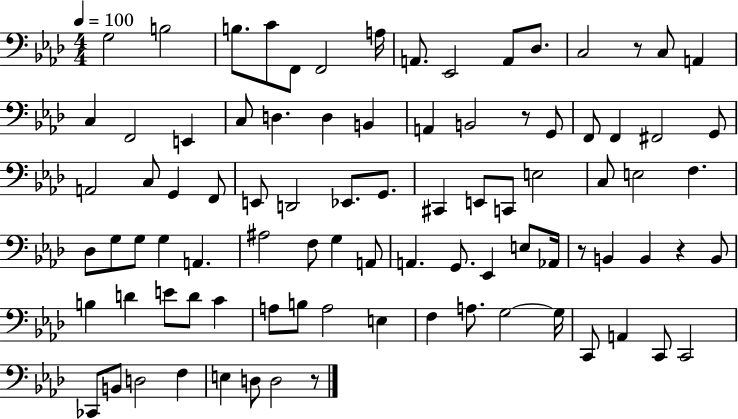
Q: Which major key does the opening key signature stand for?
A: Ab major